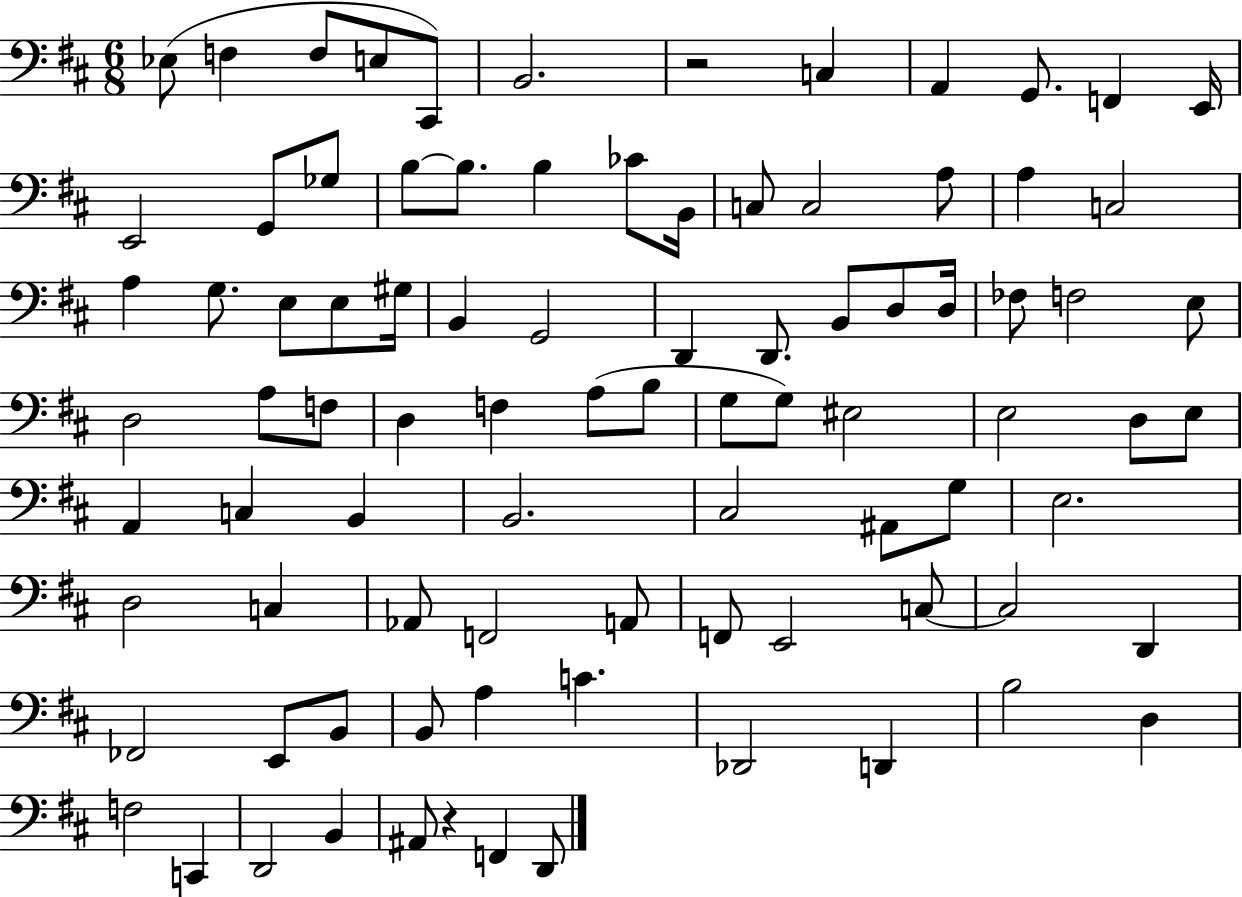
{
  \clef bass
  \numericTimeSignature
  \time 6/8
  \key d \major
  ees8( f4 f8 e8 cis,8) | b,2. | r2 c4 | a,4 g,8. f,4 e,16 | \break e,2 g,8 ges8 | b8~ b8. b4 ces'8 b,16 | c8 c2 a8 | a4 c2 | \break a4 g8. e8 e8 gis16 | b,4 g,2 | d,4 d,8. b,8 d8 d16 | fes8 f2 e8 | \break d2 a8 f8 | d4 f4 a8( b8 | g8 g8) eis2 | e2 d8 e8 | \break a,4 c4 b,4 | b,2. | cis2 ais,8 g8 | e2. | \break d2 c4 | aes,8 f,2 a,8 | f,8 e,2 c8~ | c2 d,4 | \break fes,2 e,8 b,8 | b,8 a4 c'4. | des,2 d,4 | b2 d4 | \break f2 c,4 | d,2 b,4 | ais,8 r4 f,4 d,8 | \bar "|."
}